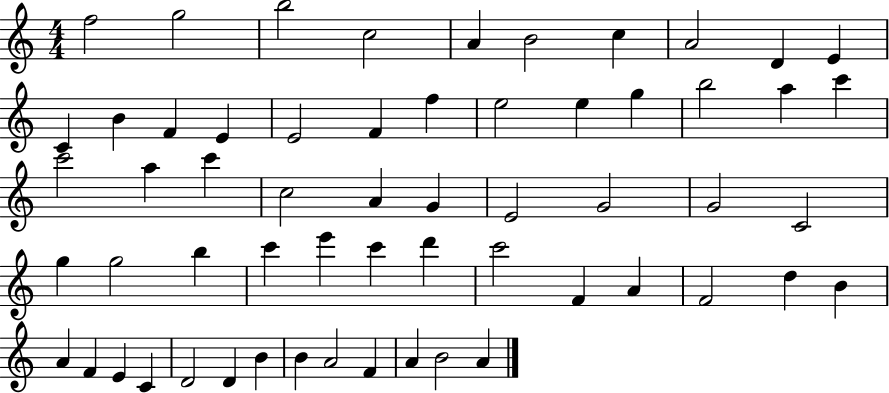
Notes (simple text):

F5/h G5/h B5/h C5/h A4/q B4/h C5/q A4/h D4/q E4/q C4/q B4/q F4/q E4/q E4/h F4/q F5/q E5/h E5/q G5/q B5/h A5/q C6/q C6/h A5/q C6/q C5/h A4/q G4/q E4/h G4/h G4/h C4/h G5/q G5/h B5/q C6/q E6/q C6/q D6/q C6/h F4/q A4/q F4/h D5/q B4/q A4/q F4/q E4/q C4/q D4/h D4/q B4/q B4/q A4/h F4/q A4/q B4/h A4/q